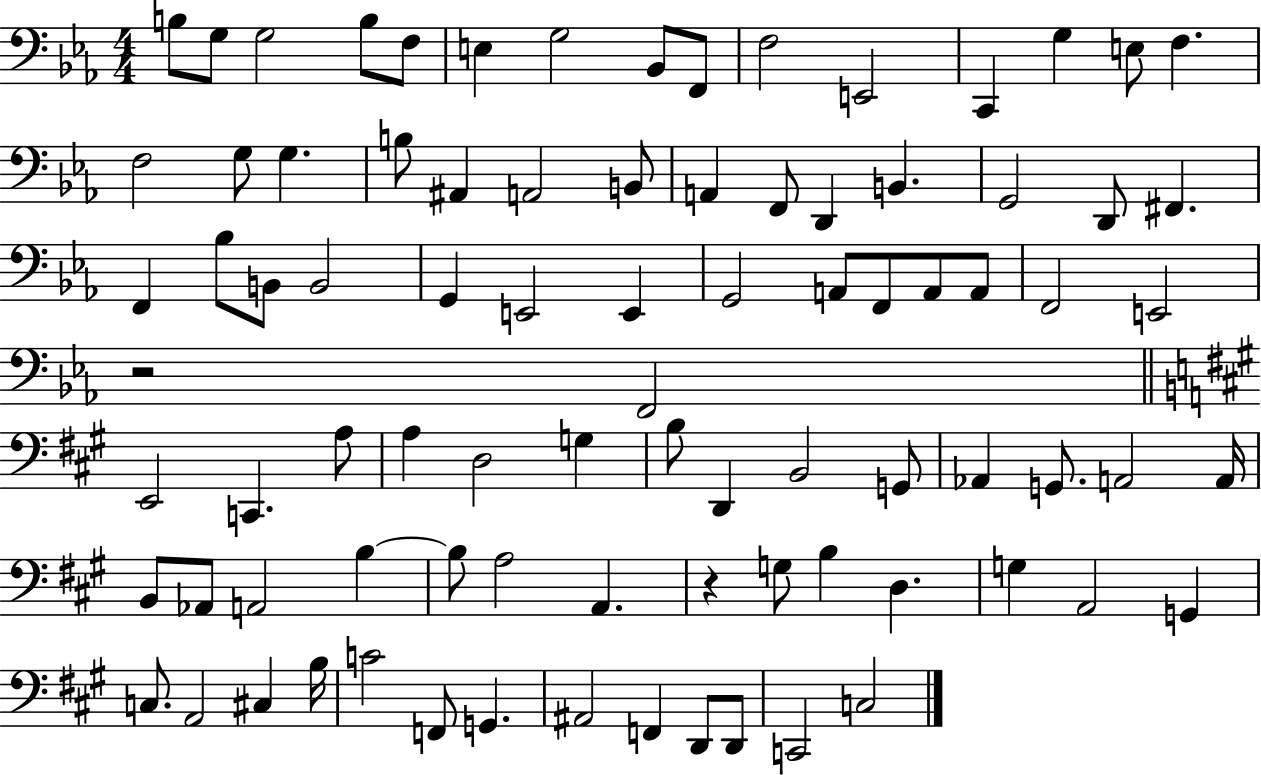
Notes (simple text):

B3/e G3/e G3/h B3/e F3/e E3/q G3/h Bb2/e F2/e F3/h E2/h C2/q G3/q E3/e F3/q. F3/h G3/e G3/q. B3/e A#2/q A2/h B2/e A2/q F2/e D2/q B2/q. G2/h D2/e F#2/q. F2/q Bb3/e B2/e B2/h G2/q E2/h E2/q G2/h A2/e F2/e A2/e A2/e F2/h E2/h R/h F2/h E2/h C2/q. A3/e A3/q D3/h G3/q B3/e D2/q B2/h G2/e Ab2/q G2/e. A2/h A2/s B2/e Ab2/e A2/h B3/q B3/e A3/h A2/q. R/q G3/e B3/q D3/q. G3/q A2/h G2/q C3/e. A2/h C#3/q B3/s C4/h F2/e G2/q. A#2/h F2/q D2/e D2/e C2/h C3/h